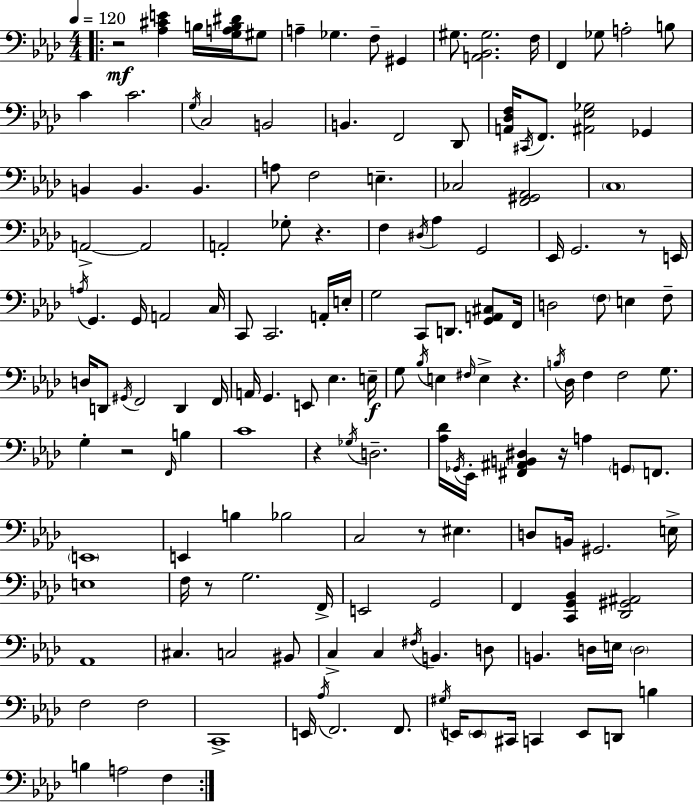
R/h [Ab3,C#4,E4]/q B3/s [G3,A3,B3,D#4]/s G#3/e A3/q Gb3/q. F3/e G#2/q G#3/e. [A2,Bb2,G#3]/h. F3/s F2/q Gb3/e A3/h B3/e C4/q C4/h. {G3/s} C3/h B2/h B2/q. F2/h Db2/e [A2,Db3,F3]/s {C#2/s} F2/e. [A#2,Eb3,Gb3]/h Gb2/q B2/q B2/q. B2/q. A3/e F3/h E3/q. Cb3/h [F2,G#2,Ab2]/h C3/w A2/h A2/h A2/h Gb3/e R/q. F3/q {D#3/s} Ab3/q G2/h Eb2/s G2/h. R/e E2/s {A3/s} G2/q. G2/s A2/h C3/s C2/e C2/h. A2/s E3/s G3/h C2/e D2/e. [G2,A2,C#3]/e F2/s D3/h F3/e E3/q F3/e D3/s D2/e {G#2/s} F2/h D2/q F2/s A2/s G2/q. E2/e Eb3/q. E3/s G3/e {Bb3/s} E3/q {F#3/s} E3/q R/q. {B3/s} Db3/s F3/q F3/h G3/e. G3/q R/h {F2/s} B3/q C4/w R/q {Gb3/s} D3/h. [Ab3,Db4]/s {Gb2/s} Eb2/s [F#2,A#2,B2,D#3]/q R/s A3/q G2/e F2/e. E2/w E2/q B3/q Bb3/h C3/h R/e E#3/q. D3/e B2/s G#2/h. E3/s E3/w F3/s R/e G3/h. F2/s E2/h G2/h F2/q [C2,G2,Bb2]/q [Db2,G#2,A#2]/h Ab2/w C#3/q. C3/h B#2/e C3/q C3/q {F#3/s} B2/q. D3/e B2/q. D3/s E3/s D3/h F3/h F3/h C2/w E2/s {Ab3/s} F2/h. F2/e. {G#3/s} E2/s E2/e C#2/s C2/q E2/e D2/e B3/q B3/q A3/h F3/q